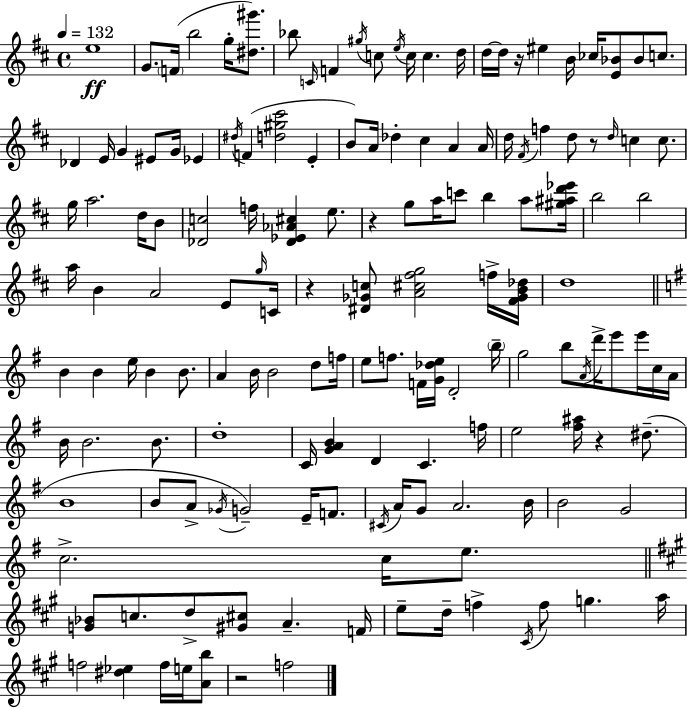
X:1
T:
M:C
L:1/8
Q:1/4=132
K:D
!ff!e8 | G3/2 (=F/2 b4 .g/2 [^d^g']3/2) | _b {=C/2} =F2 {/^g/2} =c {/e/2} =c/2 =c3 d/2 | d/2- d/2 z/2 ^e2 B/2 _c/2 [=E_B] _B =c3/2 |
_D2 E/2 G2 ^E G/2 _E2 | {/^d/2} (=F2 [=d^gc']4 .E2 | B) A/2 ._d2 c2 A2 A/2 | d/2 {/F/2} =f2 d z {d/2} =c2 =c3/2 |
g/2 a6 d/2 B | [_D=c]4 =f/2 [_D_E_A^c]2 =e3/2 | z2 g a/2 =c' b2 a [^g^ad'_e']/2 | b4 b4 |
a/2 B2 A4 E {g/2} =C/2 | z2 [^D_G=c] [A^cf=g]4 !accent!=f/2 [^F_GB_d]/2 | d8 ||
K:G
B2 B2 e/2 B2 B3/2 | A2 B/2 B4 d =f/2 | e =f3/2 =F/2 [G_de]/2 .=D4 !tenuto!b/2 | g4 b {/A/2} !accent!d'/2 e' e'/2 c/2 A/2 |
B/2 B6 B3/2 | .d8 | C/2 [GAB]2 D2 C3 =f/2 | e4 [f^a]/2 z2 (!tenuto!^d3/2 |
B8 | B !accent!A {/_G/2} !tenuto!=G4) !tenuto!E/2 =F3/2 | {/^C/2} A/2 G A6 B/2 | B4 G4 |
!accent!c6 c/2 e3/2 ||
K:A
[=G_B] =c3/2 !accent!d [^G^c] !tenuto!A3 =F/2 | !tenuto!e !tenuto!d/2 !accent!=f2 {/C/2} =f =g3 a/2 | =f4 [^d_e]2 =f/2 =e/2 [Ab] | z4 =f4 |]